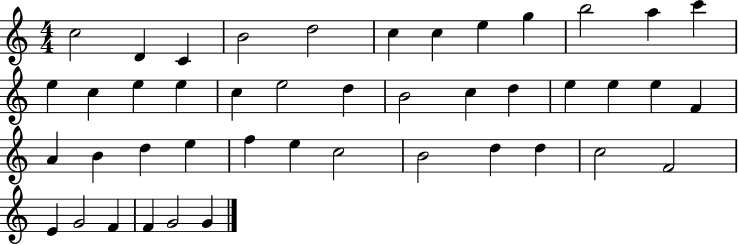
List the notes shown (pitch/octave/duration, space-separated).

C5/h D4/q C4/q B4/h D5/h C5/q C5/q E5/q G5/q B5/h A5/q C6/q E5/q C5/q E5/q E5/q C5/q E5/h D5/q B4/h C5/q D5/q E5/q E5/q E5/q F4/q A4/q B4/q D5/q E5/q F5/q E5/q C5/h B4/h D5/q D5/q C5/h F4/h E4/q G4/h F4/q F4/q G4/h G4/q